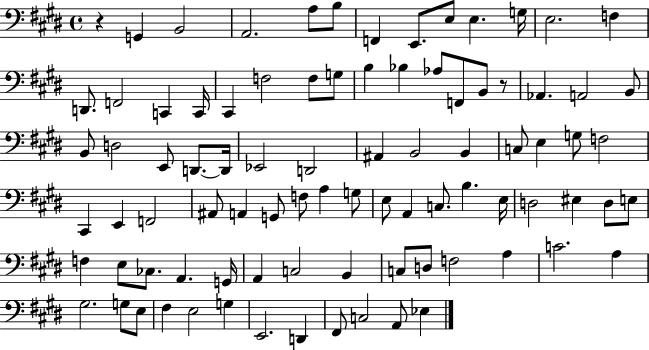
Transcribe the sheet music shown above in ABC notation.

X:1
T:
M:C
L:1/8
K:E clef=bass
z2 =G,,2 B,,4 | A,,6 A, B, | =F,,2 E,,3/2 E, E,3 =G,/2 | E,6 =F,2 |
=D,,3/2 =F,,4 =C,,2 =C,,/2 | C,,2 =F,4 =F, =G, | B,2 _B,2 _A, =F,, =B,, z | _A,,3 =A,,4 B,, |
B,, =D,4 E,, =D,,3/2- =D,,/2 | _E,,4 =D,,4 | ^A,,2 B,,4 B,,2 | =C, E,2 =G, =F,4 |
C,,2 E,,2 =F,,4 | ^A,, =A,,2 =G,, =F, =A,2 =G, | E, A,,2 =C,3/2 B,3 E,/2 | =D,4 ^E,2 =D, =E, |
=F,2 E, _C,3/2 A,,3 =G,,/2 | A,,2 =C,4 B,,2 | =C, =D, =F,4 A,2 | =C6 A,2 |
G,6 =G, E, | F,2 E,4 =G,2 | E,,6 =D,,2 | F,, =C,4 A,, _E,2 |]